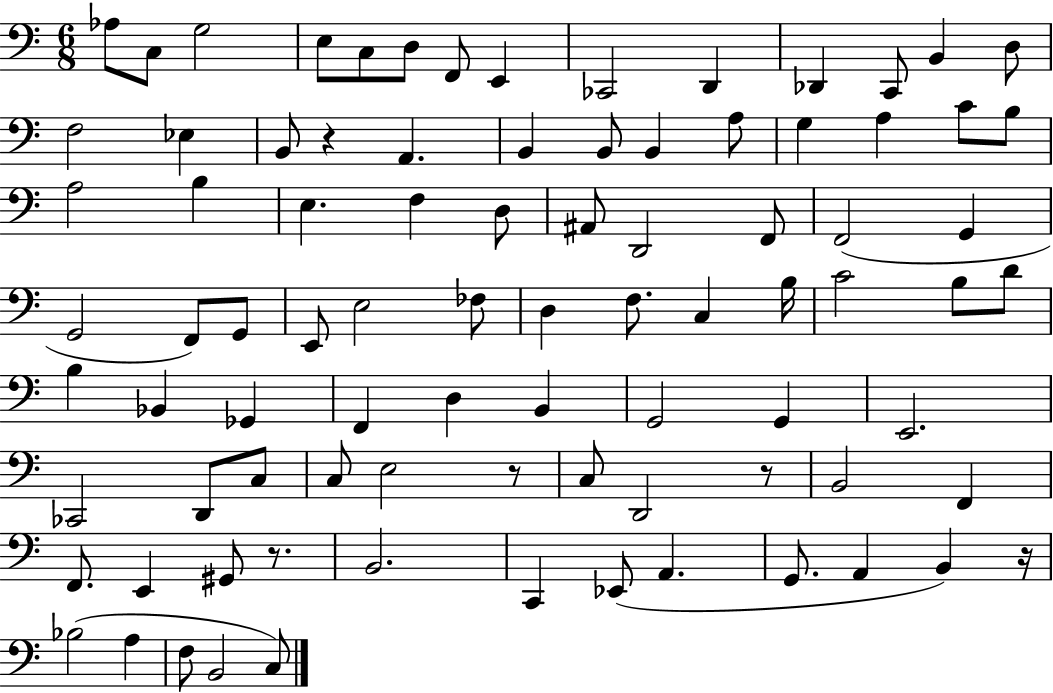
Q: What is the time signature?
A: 6/8